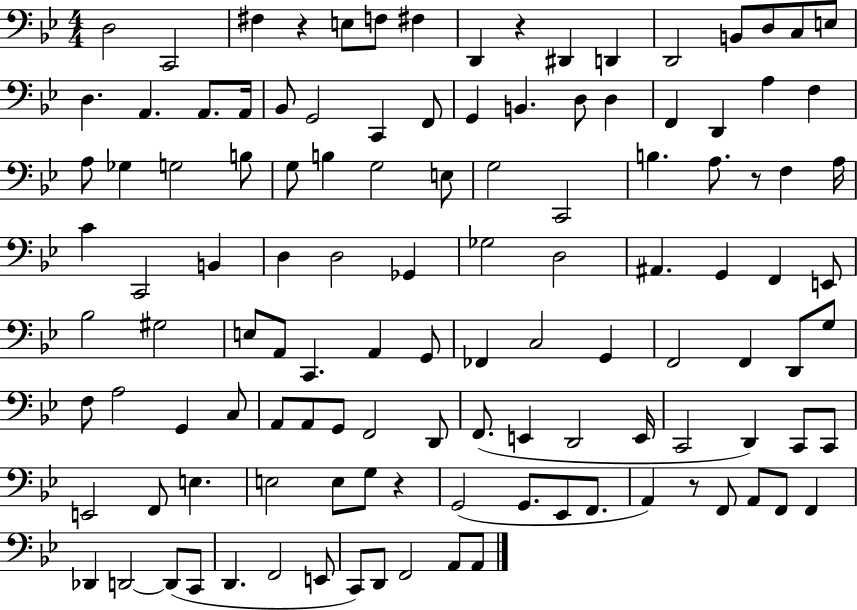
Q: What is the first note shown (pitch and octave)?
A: D3